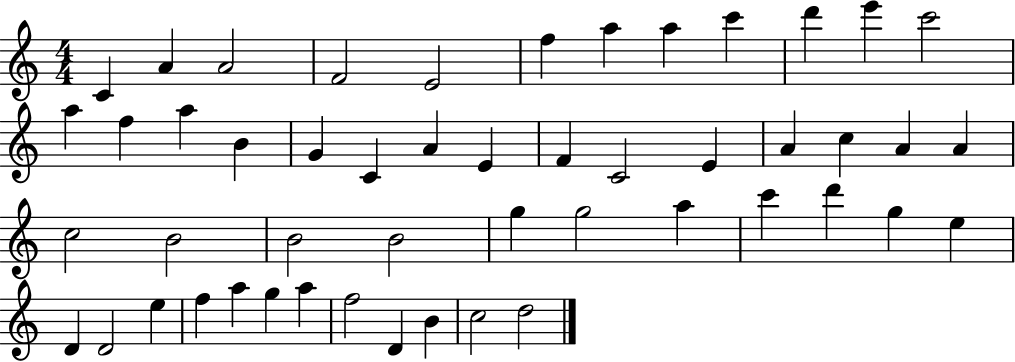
C4/q A4/q A4/h F4/h E4/h F5/q A5/q A5/q C6/q D6/q E6/q C6/h A5/q F5/q A5/q B4/q G4/q C4/q A4/q E4/q F4/q C4/h E4/q A4/q C5/q A4/q A4/q C5/h B4/h B4/h B4/h G5/q G5/h A5/q C6/q D6/q G5/q E5/q D4/q D4/h E5/q F5/q A5/q G5/q A5/q F5/h D4/q B4/q C5/h D5/h